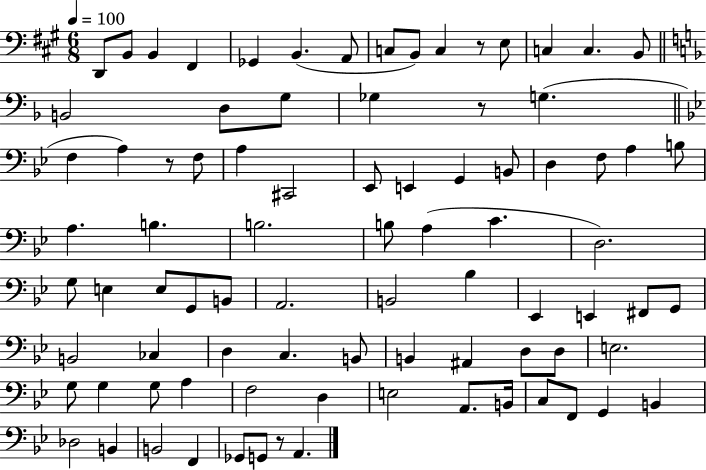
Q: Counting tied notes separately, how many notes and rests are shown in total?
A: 85